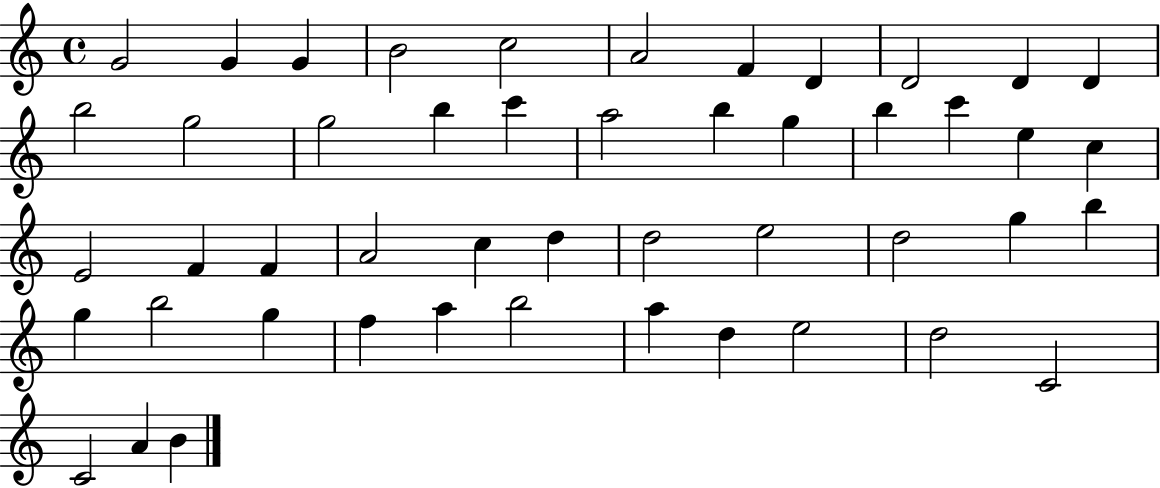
{
  \clef treble
  \time 4/4
  \defaultTimeSignature
  \key c \major
  g'2 g'4 g'4 | b'2 c''2 | a'2 f'4 d'4 | d'2 d'4 d'4 | \break b''2 g''2 | g''2 b''4 c'''4 | a''2 b''4 g''4 | b''4 c'''4 e''4 c''4 | \break e'2 f'4 f'4 | a'2 c''4 d''4 | d''2 e''2 | d''2 g''4 b''4 | \break g''4 b''2 g''4 | f''4 a''4 b''2 | a''4 d''4 e''2 | d''2 c'2 | \break c'2 a'4 b'4 | \bar "|."
}